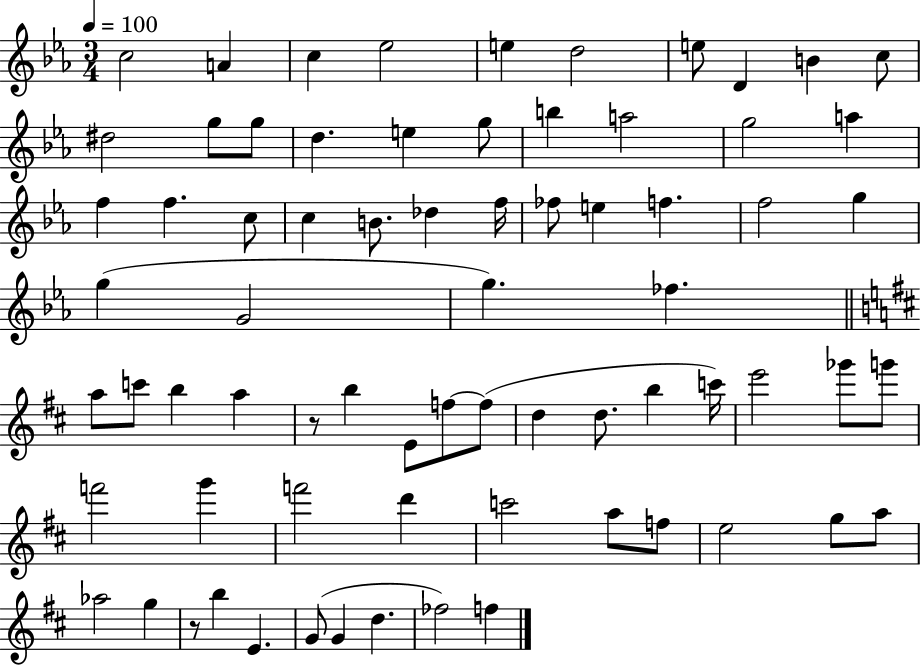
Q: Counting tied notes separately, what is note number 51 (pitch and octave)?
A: G6